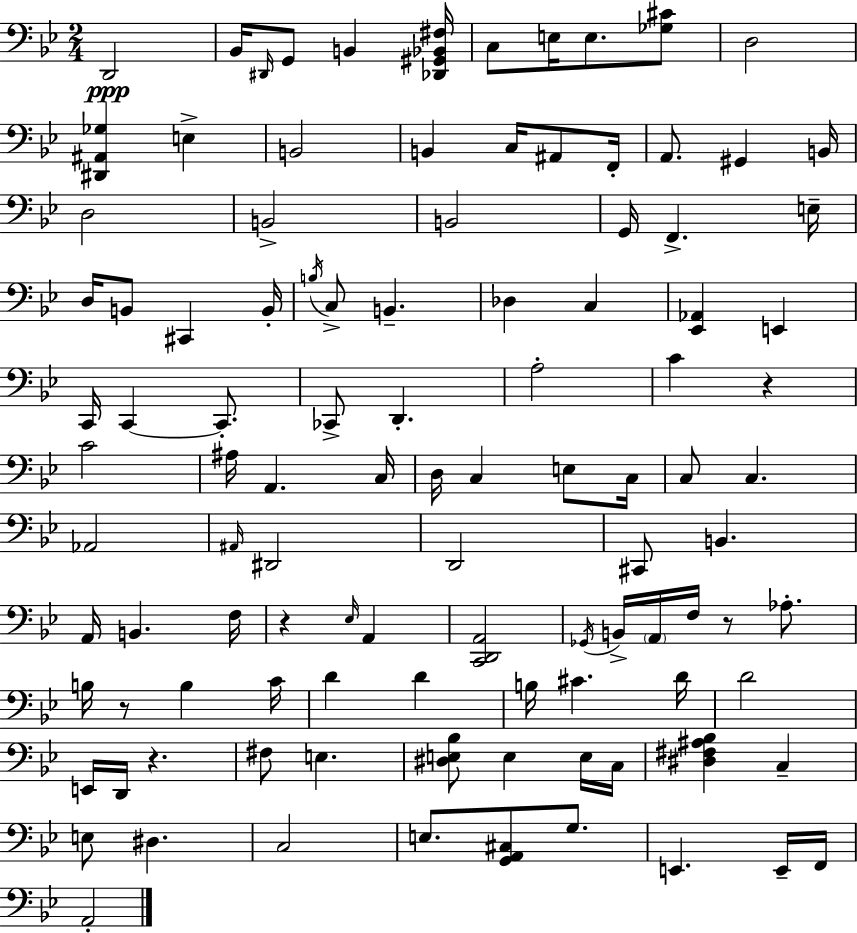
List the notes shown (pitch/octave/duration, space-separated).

D2/h Bb2/s {D#2/s} G2/e B2/q [Db2,G#2,Bb2,F#3]/s C3/e E3/s E3/e. [Gb3,C#4]/e D3/h [D#2,A#2,Gb3]/q E3/q B2/h B2/q C3/s A#2/e F2/s A2/e. G#2/q B2/s D3/h B2/h B2/h G2/s F2/q. E3/s D3/s B2/e C#2/q B2/s {B3/s} C3/e B2/q. Db3/q C3/q [Eb2,Ab2]/q E2/q C2/s C2/q C2/e. Cb2/e D2/q. A3/h C4/q R/q C4/h A#3/s A2/q. C3/s D3/s C3/q E3/e C3/s C3/e C3/q. Ab2/h {A#2/s} D#2/h D2/h C#2/e B2/q. A2/s B2/q. F3/s R/q {Eb3/s} A2/q [C2,D2,A2]/h {Gb2/s} B2/s A2/s F3/s R/e Ab3/e. B3/s R/e B3/q C4/s D4/q D4/q B3/s C#4/q. D4/s D4/h E2/s D2/s R/q. F#3/e E3/q. [D#3,E3,Bb3]/e E3/q E3/s C3/s [D#3,F#3,A#3,Bb3]/q C3/q E3/e D#3/q. C3/h E3/e. [G2,A2,C#3]/e G3/e. E2/q. E2/s F2/s A2/h